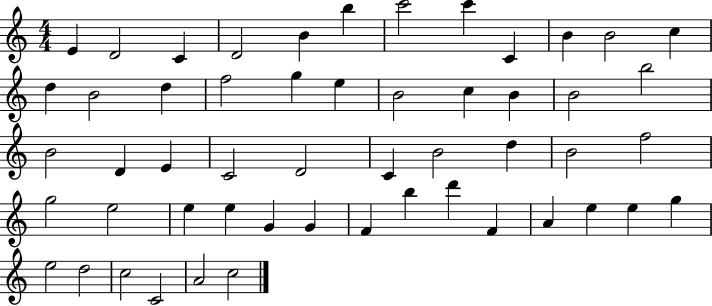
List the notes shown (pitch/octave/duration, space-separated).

E4/q D4/h C4/q D4/h B4/q B5/q C6/h C6/q C4/q B4/q B4/h C5/q D5/q B4/h D5/q F5/h G5/q E5/q B4/h C5/q B4/q B4/h B5/h B4/h D4/q E4/q C4/h D4/h C4/q B4/h D5/q B4/h F5/h G5/h E5/h E5/q E5/q G4/q G4/q F4/q B5/q D6/q F4/q A4/q E5/q E5/q G5/q E5/h D5/h C5/h C4/h A4/h C5/h